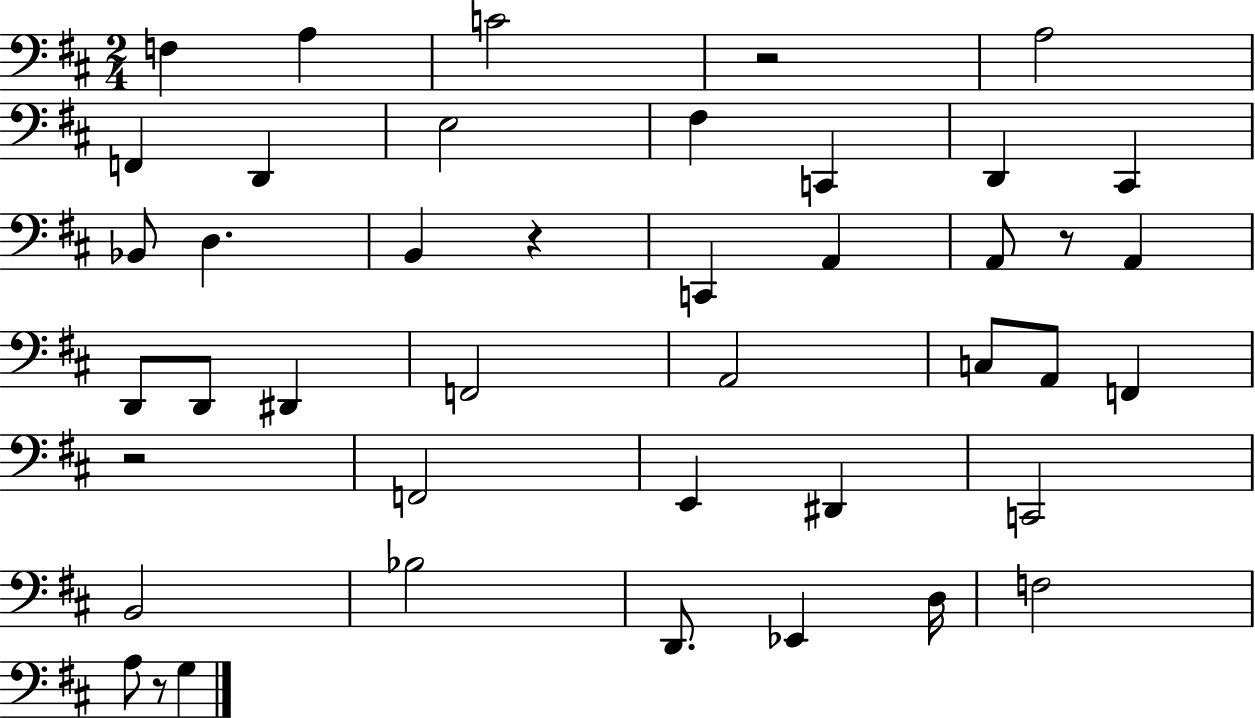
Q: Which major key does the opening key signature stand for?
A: D major